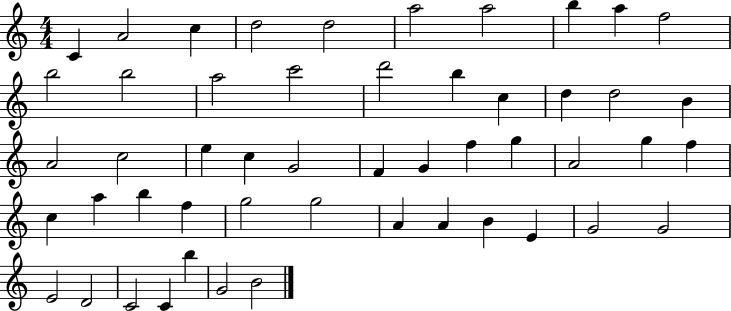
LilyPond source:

{
  \clef treble
  \numericTimeSignature
  \time 4/4
  \key c \major
  c'4 a'2 c''4 | d''2 d''2 | a''2 a''2 | b''4 a''4 f''2 | \break b''2 b''2 | a''2 c'''2 | d'''2 b''4 c''4 | d''4 d''2 b'4 | \break a'2 c''2 | e''4 c''4 g'2 | f'4 g'4 f''4 g''4 | a'2 g''4 f''4 | \break c''4 a''4 b''4 f''4 | g''2 g''2 | a'4 a'4 b'4 e'4 | g'2 g'2 | \break e'2 d'2 | c'2 c'4 b''4 | g'2 b'2 | \bar "|."
}